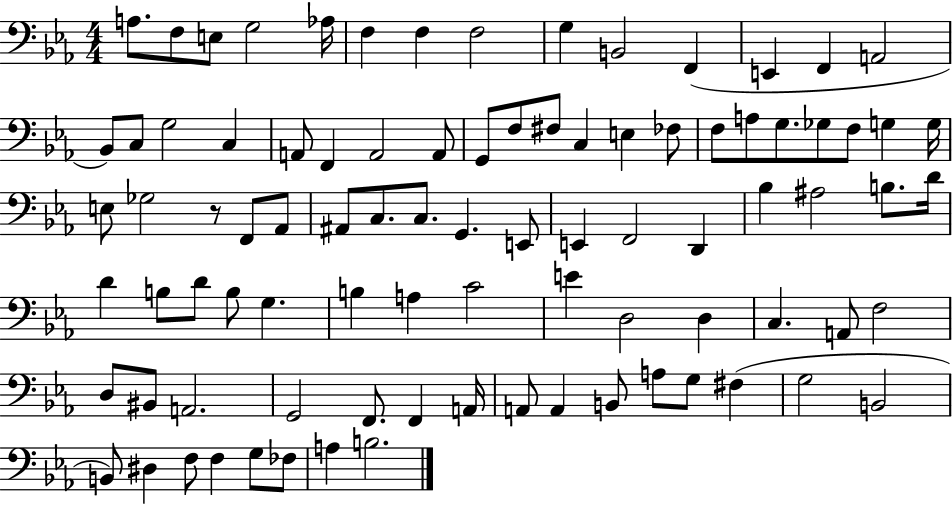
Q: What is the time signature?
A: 4/4